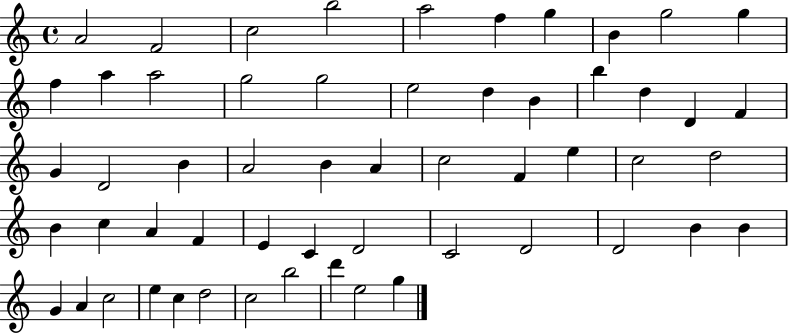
A4/h F4/h C5/h B5/h A5/h F5/q G5/q B4/q G5/h G5/q F5/q A5/q A5/h G5/h G5/h E5/h D5/q B4/q B5/q D5/q D4/q F4/q G4/q D4/h B4/q A4/h B4/q A4/q C5/h F4/q E5/q C5/h D5/h B4/q C5/q A4/q F4/q E4/q C4/q D4/h C4/h D4/h D4/h B4/q B4/q G4/q A4/q C5/h E5/q C5/q D5/h C5/h B5/h D6/q E5/h G5/q